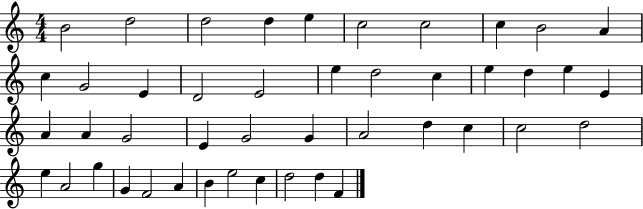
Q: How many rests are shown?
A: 0